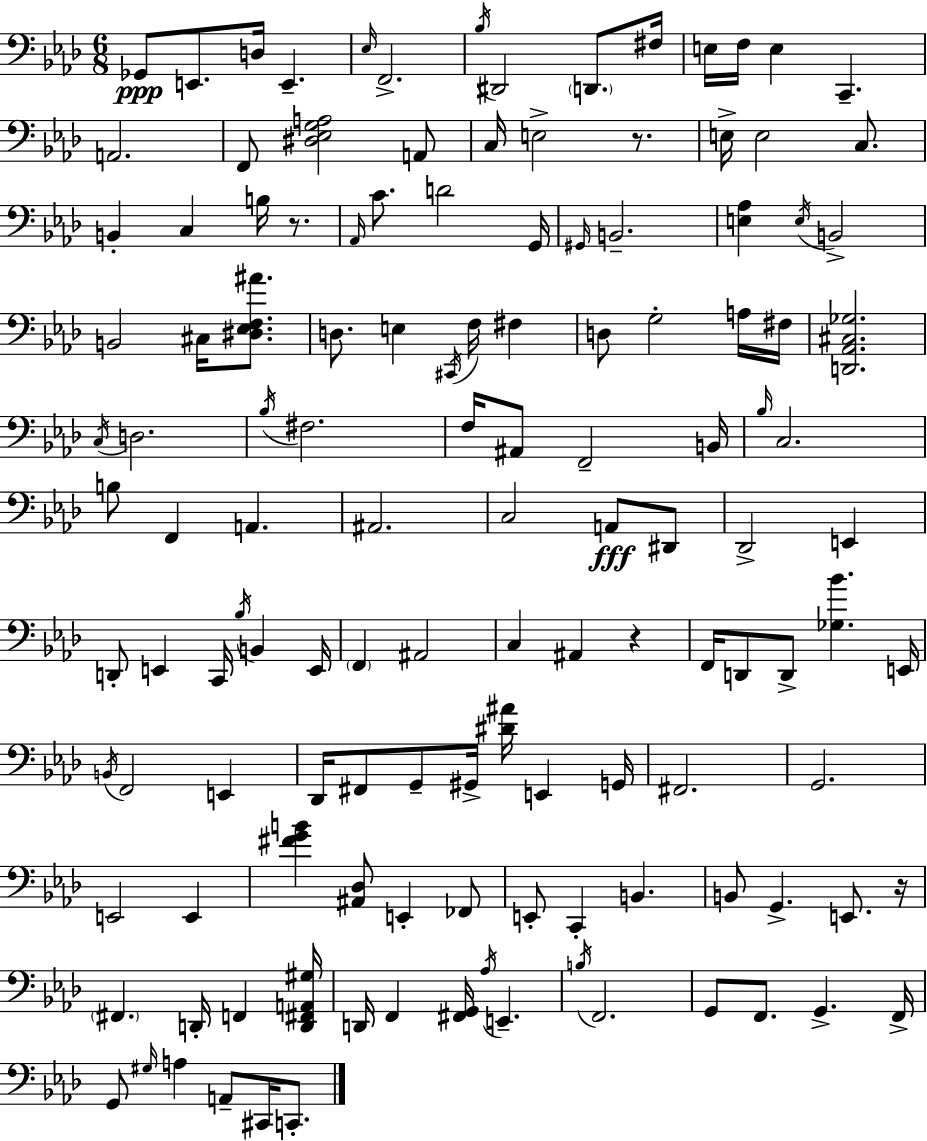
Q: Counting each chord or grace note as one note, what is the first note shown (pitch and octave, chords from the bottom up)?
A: Gb2